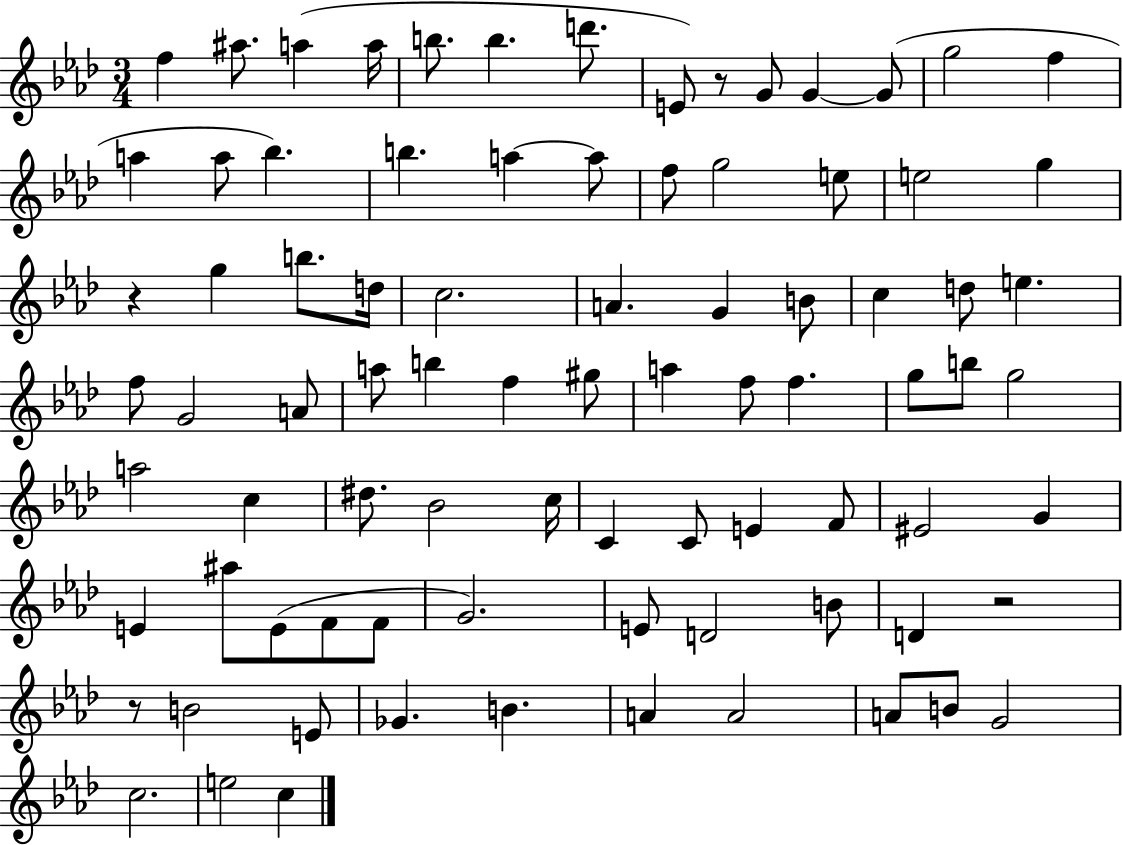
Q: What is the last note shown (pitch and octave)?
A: C5